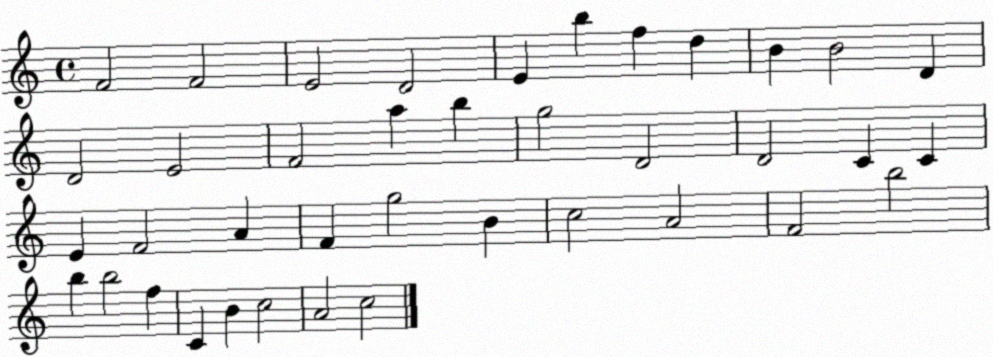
X:1
T:
M:C
L:1/8
K:C
F4 F4 | E4 D4 | E2 b2 f2 d2 | B2 B4 D2 |
D4 E4 | F4 a2 b2 | g4 D4 | D4 C2 C2 |
E2 F4 A2 | F2 g4 B2 | c4 A4 | F4 b4 |
b2 b4 f2 | C2 B2 c4 | A4 c4 |]